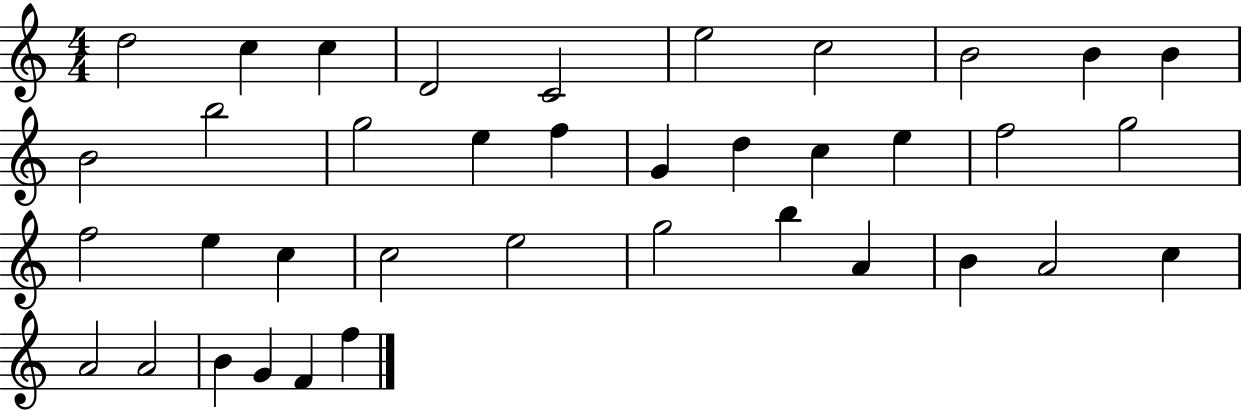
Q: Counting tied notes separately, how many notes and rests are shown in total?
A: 38